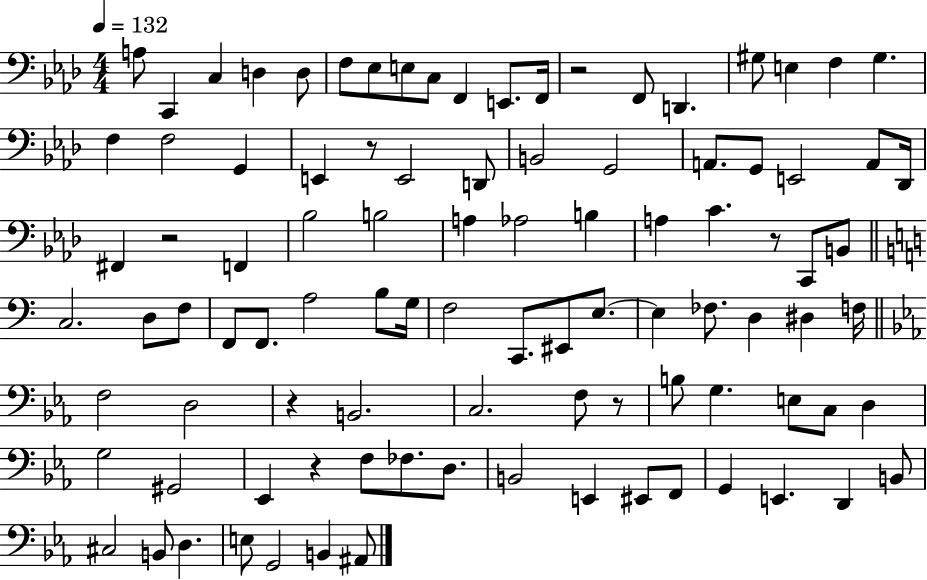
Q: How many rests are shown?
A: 7